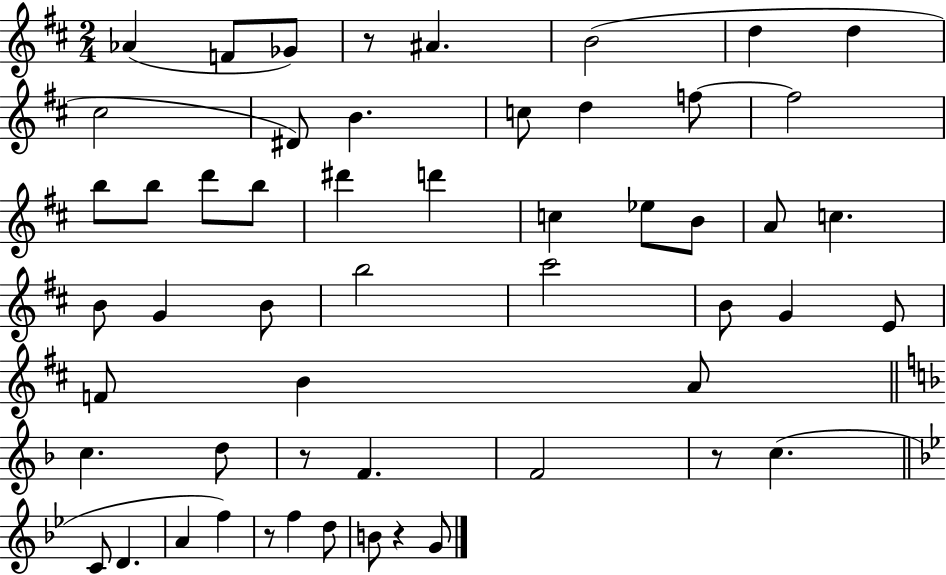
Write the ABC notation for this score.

X:1
T:
M:2/4
L:1/8
K:D
(_A2 =F _G) | z ^A3 | (B4 | d2 d2 |
c4 | ^D) B3 | =c d2 =f- | =f4 |
b b d' b | ^d'2 =d'2 | =c2 _e B | A =c3 |
B G2 B | b4 | c'4 | B G2 E |
=F B2 A ||
K:F
c3 d | z F3 | F4 | z (c3 ||
K:Gm
C D3 | A2 f2) | z f2 d | =B z2 G |]